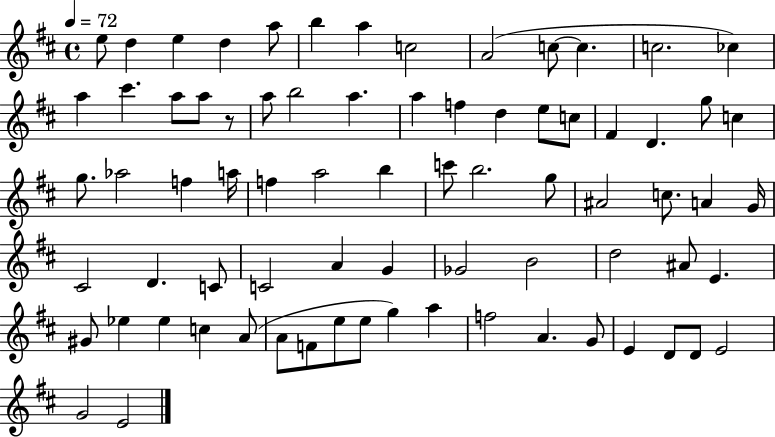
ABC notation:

X:1
T:
M:C
L:1/8
Q:1/4=72
K:D
e d2 e2 d2 a | b2 a2 =c4 | (A4 =c- =c3 | =c6 _c2) |
a2 c'3 a a z | a b4 a3 | a2 =f2 d2 e =c | F2 D3 g =c2 |
g3/2 _a4 =f2 =a/2 | =f2 a4 b2 | =c' b6 g | ^A4 =c3/2 =A2 G/2 |
C4 D3 =C | =C4 A2 G2 | _G4 B4 | d4 ^A E3 |
^G _e2 _e2 =c2 (A | A =F e e g2) a2 | =f4 A3 G | E2 D D E4 |
G4 E4 |]